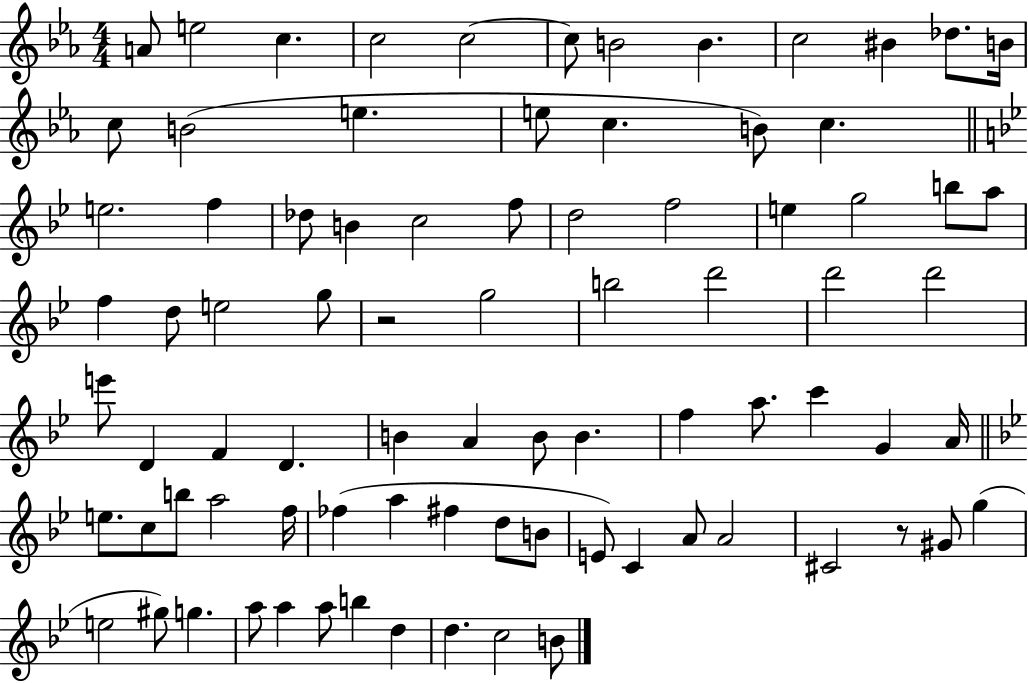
{
  \clef treble
  \numericTimeSignature
  \time 4/4
  \key ees \major
  a'8 e''2 c''4. | c''2 c''2~ | c''8 b'2 b'4. | c''2 bis'4 des''8. b'16 | \break c''8 b'2( e''4. | e''8 c''4. b'8) c''4. | \bar "||" \break \key g \minor e''2. f''4 | des''8 b'4 c''2 f''8 | d''2 f''2 | e''4 g''2 b''8 a''8 | \break f''4 d''8 e''2 g''8 | r2 g''2 | b''2 d'''2 | d'''2 d'''2 | \break e'''8 d'4 f'4 d'4. | b'4 a'4 b'8 b'4. | f''4 a''8. c'''4 g'4 a'16 | \bar "||" \break \key bes \major e''8. c''8 b''8 a''2 f''16 | fes''4( a''4 fis''4 d''8 b'8 | e'8) c'4 a'8 a'2 | cis'2 r8 gis'8 g''4( | \break e''2 gis''8) g''4. | a''8 a''4 a''8 b''4 d''4 | d''4. c''2 b'8 | \bar "|."
}